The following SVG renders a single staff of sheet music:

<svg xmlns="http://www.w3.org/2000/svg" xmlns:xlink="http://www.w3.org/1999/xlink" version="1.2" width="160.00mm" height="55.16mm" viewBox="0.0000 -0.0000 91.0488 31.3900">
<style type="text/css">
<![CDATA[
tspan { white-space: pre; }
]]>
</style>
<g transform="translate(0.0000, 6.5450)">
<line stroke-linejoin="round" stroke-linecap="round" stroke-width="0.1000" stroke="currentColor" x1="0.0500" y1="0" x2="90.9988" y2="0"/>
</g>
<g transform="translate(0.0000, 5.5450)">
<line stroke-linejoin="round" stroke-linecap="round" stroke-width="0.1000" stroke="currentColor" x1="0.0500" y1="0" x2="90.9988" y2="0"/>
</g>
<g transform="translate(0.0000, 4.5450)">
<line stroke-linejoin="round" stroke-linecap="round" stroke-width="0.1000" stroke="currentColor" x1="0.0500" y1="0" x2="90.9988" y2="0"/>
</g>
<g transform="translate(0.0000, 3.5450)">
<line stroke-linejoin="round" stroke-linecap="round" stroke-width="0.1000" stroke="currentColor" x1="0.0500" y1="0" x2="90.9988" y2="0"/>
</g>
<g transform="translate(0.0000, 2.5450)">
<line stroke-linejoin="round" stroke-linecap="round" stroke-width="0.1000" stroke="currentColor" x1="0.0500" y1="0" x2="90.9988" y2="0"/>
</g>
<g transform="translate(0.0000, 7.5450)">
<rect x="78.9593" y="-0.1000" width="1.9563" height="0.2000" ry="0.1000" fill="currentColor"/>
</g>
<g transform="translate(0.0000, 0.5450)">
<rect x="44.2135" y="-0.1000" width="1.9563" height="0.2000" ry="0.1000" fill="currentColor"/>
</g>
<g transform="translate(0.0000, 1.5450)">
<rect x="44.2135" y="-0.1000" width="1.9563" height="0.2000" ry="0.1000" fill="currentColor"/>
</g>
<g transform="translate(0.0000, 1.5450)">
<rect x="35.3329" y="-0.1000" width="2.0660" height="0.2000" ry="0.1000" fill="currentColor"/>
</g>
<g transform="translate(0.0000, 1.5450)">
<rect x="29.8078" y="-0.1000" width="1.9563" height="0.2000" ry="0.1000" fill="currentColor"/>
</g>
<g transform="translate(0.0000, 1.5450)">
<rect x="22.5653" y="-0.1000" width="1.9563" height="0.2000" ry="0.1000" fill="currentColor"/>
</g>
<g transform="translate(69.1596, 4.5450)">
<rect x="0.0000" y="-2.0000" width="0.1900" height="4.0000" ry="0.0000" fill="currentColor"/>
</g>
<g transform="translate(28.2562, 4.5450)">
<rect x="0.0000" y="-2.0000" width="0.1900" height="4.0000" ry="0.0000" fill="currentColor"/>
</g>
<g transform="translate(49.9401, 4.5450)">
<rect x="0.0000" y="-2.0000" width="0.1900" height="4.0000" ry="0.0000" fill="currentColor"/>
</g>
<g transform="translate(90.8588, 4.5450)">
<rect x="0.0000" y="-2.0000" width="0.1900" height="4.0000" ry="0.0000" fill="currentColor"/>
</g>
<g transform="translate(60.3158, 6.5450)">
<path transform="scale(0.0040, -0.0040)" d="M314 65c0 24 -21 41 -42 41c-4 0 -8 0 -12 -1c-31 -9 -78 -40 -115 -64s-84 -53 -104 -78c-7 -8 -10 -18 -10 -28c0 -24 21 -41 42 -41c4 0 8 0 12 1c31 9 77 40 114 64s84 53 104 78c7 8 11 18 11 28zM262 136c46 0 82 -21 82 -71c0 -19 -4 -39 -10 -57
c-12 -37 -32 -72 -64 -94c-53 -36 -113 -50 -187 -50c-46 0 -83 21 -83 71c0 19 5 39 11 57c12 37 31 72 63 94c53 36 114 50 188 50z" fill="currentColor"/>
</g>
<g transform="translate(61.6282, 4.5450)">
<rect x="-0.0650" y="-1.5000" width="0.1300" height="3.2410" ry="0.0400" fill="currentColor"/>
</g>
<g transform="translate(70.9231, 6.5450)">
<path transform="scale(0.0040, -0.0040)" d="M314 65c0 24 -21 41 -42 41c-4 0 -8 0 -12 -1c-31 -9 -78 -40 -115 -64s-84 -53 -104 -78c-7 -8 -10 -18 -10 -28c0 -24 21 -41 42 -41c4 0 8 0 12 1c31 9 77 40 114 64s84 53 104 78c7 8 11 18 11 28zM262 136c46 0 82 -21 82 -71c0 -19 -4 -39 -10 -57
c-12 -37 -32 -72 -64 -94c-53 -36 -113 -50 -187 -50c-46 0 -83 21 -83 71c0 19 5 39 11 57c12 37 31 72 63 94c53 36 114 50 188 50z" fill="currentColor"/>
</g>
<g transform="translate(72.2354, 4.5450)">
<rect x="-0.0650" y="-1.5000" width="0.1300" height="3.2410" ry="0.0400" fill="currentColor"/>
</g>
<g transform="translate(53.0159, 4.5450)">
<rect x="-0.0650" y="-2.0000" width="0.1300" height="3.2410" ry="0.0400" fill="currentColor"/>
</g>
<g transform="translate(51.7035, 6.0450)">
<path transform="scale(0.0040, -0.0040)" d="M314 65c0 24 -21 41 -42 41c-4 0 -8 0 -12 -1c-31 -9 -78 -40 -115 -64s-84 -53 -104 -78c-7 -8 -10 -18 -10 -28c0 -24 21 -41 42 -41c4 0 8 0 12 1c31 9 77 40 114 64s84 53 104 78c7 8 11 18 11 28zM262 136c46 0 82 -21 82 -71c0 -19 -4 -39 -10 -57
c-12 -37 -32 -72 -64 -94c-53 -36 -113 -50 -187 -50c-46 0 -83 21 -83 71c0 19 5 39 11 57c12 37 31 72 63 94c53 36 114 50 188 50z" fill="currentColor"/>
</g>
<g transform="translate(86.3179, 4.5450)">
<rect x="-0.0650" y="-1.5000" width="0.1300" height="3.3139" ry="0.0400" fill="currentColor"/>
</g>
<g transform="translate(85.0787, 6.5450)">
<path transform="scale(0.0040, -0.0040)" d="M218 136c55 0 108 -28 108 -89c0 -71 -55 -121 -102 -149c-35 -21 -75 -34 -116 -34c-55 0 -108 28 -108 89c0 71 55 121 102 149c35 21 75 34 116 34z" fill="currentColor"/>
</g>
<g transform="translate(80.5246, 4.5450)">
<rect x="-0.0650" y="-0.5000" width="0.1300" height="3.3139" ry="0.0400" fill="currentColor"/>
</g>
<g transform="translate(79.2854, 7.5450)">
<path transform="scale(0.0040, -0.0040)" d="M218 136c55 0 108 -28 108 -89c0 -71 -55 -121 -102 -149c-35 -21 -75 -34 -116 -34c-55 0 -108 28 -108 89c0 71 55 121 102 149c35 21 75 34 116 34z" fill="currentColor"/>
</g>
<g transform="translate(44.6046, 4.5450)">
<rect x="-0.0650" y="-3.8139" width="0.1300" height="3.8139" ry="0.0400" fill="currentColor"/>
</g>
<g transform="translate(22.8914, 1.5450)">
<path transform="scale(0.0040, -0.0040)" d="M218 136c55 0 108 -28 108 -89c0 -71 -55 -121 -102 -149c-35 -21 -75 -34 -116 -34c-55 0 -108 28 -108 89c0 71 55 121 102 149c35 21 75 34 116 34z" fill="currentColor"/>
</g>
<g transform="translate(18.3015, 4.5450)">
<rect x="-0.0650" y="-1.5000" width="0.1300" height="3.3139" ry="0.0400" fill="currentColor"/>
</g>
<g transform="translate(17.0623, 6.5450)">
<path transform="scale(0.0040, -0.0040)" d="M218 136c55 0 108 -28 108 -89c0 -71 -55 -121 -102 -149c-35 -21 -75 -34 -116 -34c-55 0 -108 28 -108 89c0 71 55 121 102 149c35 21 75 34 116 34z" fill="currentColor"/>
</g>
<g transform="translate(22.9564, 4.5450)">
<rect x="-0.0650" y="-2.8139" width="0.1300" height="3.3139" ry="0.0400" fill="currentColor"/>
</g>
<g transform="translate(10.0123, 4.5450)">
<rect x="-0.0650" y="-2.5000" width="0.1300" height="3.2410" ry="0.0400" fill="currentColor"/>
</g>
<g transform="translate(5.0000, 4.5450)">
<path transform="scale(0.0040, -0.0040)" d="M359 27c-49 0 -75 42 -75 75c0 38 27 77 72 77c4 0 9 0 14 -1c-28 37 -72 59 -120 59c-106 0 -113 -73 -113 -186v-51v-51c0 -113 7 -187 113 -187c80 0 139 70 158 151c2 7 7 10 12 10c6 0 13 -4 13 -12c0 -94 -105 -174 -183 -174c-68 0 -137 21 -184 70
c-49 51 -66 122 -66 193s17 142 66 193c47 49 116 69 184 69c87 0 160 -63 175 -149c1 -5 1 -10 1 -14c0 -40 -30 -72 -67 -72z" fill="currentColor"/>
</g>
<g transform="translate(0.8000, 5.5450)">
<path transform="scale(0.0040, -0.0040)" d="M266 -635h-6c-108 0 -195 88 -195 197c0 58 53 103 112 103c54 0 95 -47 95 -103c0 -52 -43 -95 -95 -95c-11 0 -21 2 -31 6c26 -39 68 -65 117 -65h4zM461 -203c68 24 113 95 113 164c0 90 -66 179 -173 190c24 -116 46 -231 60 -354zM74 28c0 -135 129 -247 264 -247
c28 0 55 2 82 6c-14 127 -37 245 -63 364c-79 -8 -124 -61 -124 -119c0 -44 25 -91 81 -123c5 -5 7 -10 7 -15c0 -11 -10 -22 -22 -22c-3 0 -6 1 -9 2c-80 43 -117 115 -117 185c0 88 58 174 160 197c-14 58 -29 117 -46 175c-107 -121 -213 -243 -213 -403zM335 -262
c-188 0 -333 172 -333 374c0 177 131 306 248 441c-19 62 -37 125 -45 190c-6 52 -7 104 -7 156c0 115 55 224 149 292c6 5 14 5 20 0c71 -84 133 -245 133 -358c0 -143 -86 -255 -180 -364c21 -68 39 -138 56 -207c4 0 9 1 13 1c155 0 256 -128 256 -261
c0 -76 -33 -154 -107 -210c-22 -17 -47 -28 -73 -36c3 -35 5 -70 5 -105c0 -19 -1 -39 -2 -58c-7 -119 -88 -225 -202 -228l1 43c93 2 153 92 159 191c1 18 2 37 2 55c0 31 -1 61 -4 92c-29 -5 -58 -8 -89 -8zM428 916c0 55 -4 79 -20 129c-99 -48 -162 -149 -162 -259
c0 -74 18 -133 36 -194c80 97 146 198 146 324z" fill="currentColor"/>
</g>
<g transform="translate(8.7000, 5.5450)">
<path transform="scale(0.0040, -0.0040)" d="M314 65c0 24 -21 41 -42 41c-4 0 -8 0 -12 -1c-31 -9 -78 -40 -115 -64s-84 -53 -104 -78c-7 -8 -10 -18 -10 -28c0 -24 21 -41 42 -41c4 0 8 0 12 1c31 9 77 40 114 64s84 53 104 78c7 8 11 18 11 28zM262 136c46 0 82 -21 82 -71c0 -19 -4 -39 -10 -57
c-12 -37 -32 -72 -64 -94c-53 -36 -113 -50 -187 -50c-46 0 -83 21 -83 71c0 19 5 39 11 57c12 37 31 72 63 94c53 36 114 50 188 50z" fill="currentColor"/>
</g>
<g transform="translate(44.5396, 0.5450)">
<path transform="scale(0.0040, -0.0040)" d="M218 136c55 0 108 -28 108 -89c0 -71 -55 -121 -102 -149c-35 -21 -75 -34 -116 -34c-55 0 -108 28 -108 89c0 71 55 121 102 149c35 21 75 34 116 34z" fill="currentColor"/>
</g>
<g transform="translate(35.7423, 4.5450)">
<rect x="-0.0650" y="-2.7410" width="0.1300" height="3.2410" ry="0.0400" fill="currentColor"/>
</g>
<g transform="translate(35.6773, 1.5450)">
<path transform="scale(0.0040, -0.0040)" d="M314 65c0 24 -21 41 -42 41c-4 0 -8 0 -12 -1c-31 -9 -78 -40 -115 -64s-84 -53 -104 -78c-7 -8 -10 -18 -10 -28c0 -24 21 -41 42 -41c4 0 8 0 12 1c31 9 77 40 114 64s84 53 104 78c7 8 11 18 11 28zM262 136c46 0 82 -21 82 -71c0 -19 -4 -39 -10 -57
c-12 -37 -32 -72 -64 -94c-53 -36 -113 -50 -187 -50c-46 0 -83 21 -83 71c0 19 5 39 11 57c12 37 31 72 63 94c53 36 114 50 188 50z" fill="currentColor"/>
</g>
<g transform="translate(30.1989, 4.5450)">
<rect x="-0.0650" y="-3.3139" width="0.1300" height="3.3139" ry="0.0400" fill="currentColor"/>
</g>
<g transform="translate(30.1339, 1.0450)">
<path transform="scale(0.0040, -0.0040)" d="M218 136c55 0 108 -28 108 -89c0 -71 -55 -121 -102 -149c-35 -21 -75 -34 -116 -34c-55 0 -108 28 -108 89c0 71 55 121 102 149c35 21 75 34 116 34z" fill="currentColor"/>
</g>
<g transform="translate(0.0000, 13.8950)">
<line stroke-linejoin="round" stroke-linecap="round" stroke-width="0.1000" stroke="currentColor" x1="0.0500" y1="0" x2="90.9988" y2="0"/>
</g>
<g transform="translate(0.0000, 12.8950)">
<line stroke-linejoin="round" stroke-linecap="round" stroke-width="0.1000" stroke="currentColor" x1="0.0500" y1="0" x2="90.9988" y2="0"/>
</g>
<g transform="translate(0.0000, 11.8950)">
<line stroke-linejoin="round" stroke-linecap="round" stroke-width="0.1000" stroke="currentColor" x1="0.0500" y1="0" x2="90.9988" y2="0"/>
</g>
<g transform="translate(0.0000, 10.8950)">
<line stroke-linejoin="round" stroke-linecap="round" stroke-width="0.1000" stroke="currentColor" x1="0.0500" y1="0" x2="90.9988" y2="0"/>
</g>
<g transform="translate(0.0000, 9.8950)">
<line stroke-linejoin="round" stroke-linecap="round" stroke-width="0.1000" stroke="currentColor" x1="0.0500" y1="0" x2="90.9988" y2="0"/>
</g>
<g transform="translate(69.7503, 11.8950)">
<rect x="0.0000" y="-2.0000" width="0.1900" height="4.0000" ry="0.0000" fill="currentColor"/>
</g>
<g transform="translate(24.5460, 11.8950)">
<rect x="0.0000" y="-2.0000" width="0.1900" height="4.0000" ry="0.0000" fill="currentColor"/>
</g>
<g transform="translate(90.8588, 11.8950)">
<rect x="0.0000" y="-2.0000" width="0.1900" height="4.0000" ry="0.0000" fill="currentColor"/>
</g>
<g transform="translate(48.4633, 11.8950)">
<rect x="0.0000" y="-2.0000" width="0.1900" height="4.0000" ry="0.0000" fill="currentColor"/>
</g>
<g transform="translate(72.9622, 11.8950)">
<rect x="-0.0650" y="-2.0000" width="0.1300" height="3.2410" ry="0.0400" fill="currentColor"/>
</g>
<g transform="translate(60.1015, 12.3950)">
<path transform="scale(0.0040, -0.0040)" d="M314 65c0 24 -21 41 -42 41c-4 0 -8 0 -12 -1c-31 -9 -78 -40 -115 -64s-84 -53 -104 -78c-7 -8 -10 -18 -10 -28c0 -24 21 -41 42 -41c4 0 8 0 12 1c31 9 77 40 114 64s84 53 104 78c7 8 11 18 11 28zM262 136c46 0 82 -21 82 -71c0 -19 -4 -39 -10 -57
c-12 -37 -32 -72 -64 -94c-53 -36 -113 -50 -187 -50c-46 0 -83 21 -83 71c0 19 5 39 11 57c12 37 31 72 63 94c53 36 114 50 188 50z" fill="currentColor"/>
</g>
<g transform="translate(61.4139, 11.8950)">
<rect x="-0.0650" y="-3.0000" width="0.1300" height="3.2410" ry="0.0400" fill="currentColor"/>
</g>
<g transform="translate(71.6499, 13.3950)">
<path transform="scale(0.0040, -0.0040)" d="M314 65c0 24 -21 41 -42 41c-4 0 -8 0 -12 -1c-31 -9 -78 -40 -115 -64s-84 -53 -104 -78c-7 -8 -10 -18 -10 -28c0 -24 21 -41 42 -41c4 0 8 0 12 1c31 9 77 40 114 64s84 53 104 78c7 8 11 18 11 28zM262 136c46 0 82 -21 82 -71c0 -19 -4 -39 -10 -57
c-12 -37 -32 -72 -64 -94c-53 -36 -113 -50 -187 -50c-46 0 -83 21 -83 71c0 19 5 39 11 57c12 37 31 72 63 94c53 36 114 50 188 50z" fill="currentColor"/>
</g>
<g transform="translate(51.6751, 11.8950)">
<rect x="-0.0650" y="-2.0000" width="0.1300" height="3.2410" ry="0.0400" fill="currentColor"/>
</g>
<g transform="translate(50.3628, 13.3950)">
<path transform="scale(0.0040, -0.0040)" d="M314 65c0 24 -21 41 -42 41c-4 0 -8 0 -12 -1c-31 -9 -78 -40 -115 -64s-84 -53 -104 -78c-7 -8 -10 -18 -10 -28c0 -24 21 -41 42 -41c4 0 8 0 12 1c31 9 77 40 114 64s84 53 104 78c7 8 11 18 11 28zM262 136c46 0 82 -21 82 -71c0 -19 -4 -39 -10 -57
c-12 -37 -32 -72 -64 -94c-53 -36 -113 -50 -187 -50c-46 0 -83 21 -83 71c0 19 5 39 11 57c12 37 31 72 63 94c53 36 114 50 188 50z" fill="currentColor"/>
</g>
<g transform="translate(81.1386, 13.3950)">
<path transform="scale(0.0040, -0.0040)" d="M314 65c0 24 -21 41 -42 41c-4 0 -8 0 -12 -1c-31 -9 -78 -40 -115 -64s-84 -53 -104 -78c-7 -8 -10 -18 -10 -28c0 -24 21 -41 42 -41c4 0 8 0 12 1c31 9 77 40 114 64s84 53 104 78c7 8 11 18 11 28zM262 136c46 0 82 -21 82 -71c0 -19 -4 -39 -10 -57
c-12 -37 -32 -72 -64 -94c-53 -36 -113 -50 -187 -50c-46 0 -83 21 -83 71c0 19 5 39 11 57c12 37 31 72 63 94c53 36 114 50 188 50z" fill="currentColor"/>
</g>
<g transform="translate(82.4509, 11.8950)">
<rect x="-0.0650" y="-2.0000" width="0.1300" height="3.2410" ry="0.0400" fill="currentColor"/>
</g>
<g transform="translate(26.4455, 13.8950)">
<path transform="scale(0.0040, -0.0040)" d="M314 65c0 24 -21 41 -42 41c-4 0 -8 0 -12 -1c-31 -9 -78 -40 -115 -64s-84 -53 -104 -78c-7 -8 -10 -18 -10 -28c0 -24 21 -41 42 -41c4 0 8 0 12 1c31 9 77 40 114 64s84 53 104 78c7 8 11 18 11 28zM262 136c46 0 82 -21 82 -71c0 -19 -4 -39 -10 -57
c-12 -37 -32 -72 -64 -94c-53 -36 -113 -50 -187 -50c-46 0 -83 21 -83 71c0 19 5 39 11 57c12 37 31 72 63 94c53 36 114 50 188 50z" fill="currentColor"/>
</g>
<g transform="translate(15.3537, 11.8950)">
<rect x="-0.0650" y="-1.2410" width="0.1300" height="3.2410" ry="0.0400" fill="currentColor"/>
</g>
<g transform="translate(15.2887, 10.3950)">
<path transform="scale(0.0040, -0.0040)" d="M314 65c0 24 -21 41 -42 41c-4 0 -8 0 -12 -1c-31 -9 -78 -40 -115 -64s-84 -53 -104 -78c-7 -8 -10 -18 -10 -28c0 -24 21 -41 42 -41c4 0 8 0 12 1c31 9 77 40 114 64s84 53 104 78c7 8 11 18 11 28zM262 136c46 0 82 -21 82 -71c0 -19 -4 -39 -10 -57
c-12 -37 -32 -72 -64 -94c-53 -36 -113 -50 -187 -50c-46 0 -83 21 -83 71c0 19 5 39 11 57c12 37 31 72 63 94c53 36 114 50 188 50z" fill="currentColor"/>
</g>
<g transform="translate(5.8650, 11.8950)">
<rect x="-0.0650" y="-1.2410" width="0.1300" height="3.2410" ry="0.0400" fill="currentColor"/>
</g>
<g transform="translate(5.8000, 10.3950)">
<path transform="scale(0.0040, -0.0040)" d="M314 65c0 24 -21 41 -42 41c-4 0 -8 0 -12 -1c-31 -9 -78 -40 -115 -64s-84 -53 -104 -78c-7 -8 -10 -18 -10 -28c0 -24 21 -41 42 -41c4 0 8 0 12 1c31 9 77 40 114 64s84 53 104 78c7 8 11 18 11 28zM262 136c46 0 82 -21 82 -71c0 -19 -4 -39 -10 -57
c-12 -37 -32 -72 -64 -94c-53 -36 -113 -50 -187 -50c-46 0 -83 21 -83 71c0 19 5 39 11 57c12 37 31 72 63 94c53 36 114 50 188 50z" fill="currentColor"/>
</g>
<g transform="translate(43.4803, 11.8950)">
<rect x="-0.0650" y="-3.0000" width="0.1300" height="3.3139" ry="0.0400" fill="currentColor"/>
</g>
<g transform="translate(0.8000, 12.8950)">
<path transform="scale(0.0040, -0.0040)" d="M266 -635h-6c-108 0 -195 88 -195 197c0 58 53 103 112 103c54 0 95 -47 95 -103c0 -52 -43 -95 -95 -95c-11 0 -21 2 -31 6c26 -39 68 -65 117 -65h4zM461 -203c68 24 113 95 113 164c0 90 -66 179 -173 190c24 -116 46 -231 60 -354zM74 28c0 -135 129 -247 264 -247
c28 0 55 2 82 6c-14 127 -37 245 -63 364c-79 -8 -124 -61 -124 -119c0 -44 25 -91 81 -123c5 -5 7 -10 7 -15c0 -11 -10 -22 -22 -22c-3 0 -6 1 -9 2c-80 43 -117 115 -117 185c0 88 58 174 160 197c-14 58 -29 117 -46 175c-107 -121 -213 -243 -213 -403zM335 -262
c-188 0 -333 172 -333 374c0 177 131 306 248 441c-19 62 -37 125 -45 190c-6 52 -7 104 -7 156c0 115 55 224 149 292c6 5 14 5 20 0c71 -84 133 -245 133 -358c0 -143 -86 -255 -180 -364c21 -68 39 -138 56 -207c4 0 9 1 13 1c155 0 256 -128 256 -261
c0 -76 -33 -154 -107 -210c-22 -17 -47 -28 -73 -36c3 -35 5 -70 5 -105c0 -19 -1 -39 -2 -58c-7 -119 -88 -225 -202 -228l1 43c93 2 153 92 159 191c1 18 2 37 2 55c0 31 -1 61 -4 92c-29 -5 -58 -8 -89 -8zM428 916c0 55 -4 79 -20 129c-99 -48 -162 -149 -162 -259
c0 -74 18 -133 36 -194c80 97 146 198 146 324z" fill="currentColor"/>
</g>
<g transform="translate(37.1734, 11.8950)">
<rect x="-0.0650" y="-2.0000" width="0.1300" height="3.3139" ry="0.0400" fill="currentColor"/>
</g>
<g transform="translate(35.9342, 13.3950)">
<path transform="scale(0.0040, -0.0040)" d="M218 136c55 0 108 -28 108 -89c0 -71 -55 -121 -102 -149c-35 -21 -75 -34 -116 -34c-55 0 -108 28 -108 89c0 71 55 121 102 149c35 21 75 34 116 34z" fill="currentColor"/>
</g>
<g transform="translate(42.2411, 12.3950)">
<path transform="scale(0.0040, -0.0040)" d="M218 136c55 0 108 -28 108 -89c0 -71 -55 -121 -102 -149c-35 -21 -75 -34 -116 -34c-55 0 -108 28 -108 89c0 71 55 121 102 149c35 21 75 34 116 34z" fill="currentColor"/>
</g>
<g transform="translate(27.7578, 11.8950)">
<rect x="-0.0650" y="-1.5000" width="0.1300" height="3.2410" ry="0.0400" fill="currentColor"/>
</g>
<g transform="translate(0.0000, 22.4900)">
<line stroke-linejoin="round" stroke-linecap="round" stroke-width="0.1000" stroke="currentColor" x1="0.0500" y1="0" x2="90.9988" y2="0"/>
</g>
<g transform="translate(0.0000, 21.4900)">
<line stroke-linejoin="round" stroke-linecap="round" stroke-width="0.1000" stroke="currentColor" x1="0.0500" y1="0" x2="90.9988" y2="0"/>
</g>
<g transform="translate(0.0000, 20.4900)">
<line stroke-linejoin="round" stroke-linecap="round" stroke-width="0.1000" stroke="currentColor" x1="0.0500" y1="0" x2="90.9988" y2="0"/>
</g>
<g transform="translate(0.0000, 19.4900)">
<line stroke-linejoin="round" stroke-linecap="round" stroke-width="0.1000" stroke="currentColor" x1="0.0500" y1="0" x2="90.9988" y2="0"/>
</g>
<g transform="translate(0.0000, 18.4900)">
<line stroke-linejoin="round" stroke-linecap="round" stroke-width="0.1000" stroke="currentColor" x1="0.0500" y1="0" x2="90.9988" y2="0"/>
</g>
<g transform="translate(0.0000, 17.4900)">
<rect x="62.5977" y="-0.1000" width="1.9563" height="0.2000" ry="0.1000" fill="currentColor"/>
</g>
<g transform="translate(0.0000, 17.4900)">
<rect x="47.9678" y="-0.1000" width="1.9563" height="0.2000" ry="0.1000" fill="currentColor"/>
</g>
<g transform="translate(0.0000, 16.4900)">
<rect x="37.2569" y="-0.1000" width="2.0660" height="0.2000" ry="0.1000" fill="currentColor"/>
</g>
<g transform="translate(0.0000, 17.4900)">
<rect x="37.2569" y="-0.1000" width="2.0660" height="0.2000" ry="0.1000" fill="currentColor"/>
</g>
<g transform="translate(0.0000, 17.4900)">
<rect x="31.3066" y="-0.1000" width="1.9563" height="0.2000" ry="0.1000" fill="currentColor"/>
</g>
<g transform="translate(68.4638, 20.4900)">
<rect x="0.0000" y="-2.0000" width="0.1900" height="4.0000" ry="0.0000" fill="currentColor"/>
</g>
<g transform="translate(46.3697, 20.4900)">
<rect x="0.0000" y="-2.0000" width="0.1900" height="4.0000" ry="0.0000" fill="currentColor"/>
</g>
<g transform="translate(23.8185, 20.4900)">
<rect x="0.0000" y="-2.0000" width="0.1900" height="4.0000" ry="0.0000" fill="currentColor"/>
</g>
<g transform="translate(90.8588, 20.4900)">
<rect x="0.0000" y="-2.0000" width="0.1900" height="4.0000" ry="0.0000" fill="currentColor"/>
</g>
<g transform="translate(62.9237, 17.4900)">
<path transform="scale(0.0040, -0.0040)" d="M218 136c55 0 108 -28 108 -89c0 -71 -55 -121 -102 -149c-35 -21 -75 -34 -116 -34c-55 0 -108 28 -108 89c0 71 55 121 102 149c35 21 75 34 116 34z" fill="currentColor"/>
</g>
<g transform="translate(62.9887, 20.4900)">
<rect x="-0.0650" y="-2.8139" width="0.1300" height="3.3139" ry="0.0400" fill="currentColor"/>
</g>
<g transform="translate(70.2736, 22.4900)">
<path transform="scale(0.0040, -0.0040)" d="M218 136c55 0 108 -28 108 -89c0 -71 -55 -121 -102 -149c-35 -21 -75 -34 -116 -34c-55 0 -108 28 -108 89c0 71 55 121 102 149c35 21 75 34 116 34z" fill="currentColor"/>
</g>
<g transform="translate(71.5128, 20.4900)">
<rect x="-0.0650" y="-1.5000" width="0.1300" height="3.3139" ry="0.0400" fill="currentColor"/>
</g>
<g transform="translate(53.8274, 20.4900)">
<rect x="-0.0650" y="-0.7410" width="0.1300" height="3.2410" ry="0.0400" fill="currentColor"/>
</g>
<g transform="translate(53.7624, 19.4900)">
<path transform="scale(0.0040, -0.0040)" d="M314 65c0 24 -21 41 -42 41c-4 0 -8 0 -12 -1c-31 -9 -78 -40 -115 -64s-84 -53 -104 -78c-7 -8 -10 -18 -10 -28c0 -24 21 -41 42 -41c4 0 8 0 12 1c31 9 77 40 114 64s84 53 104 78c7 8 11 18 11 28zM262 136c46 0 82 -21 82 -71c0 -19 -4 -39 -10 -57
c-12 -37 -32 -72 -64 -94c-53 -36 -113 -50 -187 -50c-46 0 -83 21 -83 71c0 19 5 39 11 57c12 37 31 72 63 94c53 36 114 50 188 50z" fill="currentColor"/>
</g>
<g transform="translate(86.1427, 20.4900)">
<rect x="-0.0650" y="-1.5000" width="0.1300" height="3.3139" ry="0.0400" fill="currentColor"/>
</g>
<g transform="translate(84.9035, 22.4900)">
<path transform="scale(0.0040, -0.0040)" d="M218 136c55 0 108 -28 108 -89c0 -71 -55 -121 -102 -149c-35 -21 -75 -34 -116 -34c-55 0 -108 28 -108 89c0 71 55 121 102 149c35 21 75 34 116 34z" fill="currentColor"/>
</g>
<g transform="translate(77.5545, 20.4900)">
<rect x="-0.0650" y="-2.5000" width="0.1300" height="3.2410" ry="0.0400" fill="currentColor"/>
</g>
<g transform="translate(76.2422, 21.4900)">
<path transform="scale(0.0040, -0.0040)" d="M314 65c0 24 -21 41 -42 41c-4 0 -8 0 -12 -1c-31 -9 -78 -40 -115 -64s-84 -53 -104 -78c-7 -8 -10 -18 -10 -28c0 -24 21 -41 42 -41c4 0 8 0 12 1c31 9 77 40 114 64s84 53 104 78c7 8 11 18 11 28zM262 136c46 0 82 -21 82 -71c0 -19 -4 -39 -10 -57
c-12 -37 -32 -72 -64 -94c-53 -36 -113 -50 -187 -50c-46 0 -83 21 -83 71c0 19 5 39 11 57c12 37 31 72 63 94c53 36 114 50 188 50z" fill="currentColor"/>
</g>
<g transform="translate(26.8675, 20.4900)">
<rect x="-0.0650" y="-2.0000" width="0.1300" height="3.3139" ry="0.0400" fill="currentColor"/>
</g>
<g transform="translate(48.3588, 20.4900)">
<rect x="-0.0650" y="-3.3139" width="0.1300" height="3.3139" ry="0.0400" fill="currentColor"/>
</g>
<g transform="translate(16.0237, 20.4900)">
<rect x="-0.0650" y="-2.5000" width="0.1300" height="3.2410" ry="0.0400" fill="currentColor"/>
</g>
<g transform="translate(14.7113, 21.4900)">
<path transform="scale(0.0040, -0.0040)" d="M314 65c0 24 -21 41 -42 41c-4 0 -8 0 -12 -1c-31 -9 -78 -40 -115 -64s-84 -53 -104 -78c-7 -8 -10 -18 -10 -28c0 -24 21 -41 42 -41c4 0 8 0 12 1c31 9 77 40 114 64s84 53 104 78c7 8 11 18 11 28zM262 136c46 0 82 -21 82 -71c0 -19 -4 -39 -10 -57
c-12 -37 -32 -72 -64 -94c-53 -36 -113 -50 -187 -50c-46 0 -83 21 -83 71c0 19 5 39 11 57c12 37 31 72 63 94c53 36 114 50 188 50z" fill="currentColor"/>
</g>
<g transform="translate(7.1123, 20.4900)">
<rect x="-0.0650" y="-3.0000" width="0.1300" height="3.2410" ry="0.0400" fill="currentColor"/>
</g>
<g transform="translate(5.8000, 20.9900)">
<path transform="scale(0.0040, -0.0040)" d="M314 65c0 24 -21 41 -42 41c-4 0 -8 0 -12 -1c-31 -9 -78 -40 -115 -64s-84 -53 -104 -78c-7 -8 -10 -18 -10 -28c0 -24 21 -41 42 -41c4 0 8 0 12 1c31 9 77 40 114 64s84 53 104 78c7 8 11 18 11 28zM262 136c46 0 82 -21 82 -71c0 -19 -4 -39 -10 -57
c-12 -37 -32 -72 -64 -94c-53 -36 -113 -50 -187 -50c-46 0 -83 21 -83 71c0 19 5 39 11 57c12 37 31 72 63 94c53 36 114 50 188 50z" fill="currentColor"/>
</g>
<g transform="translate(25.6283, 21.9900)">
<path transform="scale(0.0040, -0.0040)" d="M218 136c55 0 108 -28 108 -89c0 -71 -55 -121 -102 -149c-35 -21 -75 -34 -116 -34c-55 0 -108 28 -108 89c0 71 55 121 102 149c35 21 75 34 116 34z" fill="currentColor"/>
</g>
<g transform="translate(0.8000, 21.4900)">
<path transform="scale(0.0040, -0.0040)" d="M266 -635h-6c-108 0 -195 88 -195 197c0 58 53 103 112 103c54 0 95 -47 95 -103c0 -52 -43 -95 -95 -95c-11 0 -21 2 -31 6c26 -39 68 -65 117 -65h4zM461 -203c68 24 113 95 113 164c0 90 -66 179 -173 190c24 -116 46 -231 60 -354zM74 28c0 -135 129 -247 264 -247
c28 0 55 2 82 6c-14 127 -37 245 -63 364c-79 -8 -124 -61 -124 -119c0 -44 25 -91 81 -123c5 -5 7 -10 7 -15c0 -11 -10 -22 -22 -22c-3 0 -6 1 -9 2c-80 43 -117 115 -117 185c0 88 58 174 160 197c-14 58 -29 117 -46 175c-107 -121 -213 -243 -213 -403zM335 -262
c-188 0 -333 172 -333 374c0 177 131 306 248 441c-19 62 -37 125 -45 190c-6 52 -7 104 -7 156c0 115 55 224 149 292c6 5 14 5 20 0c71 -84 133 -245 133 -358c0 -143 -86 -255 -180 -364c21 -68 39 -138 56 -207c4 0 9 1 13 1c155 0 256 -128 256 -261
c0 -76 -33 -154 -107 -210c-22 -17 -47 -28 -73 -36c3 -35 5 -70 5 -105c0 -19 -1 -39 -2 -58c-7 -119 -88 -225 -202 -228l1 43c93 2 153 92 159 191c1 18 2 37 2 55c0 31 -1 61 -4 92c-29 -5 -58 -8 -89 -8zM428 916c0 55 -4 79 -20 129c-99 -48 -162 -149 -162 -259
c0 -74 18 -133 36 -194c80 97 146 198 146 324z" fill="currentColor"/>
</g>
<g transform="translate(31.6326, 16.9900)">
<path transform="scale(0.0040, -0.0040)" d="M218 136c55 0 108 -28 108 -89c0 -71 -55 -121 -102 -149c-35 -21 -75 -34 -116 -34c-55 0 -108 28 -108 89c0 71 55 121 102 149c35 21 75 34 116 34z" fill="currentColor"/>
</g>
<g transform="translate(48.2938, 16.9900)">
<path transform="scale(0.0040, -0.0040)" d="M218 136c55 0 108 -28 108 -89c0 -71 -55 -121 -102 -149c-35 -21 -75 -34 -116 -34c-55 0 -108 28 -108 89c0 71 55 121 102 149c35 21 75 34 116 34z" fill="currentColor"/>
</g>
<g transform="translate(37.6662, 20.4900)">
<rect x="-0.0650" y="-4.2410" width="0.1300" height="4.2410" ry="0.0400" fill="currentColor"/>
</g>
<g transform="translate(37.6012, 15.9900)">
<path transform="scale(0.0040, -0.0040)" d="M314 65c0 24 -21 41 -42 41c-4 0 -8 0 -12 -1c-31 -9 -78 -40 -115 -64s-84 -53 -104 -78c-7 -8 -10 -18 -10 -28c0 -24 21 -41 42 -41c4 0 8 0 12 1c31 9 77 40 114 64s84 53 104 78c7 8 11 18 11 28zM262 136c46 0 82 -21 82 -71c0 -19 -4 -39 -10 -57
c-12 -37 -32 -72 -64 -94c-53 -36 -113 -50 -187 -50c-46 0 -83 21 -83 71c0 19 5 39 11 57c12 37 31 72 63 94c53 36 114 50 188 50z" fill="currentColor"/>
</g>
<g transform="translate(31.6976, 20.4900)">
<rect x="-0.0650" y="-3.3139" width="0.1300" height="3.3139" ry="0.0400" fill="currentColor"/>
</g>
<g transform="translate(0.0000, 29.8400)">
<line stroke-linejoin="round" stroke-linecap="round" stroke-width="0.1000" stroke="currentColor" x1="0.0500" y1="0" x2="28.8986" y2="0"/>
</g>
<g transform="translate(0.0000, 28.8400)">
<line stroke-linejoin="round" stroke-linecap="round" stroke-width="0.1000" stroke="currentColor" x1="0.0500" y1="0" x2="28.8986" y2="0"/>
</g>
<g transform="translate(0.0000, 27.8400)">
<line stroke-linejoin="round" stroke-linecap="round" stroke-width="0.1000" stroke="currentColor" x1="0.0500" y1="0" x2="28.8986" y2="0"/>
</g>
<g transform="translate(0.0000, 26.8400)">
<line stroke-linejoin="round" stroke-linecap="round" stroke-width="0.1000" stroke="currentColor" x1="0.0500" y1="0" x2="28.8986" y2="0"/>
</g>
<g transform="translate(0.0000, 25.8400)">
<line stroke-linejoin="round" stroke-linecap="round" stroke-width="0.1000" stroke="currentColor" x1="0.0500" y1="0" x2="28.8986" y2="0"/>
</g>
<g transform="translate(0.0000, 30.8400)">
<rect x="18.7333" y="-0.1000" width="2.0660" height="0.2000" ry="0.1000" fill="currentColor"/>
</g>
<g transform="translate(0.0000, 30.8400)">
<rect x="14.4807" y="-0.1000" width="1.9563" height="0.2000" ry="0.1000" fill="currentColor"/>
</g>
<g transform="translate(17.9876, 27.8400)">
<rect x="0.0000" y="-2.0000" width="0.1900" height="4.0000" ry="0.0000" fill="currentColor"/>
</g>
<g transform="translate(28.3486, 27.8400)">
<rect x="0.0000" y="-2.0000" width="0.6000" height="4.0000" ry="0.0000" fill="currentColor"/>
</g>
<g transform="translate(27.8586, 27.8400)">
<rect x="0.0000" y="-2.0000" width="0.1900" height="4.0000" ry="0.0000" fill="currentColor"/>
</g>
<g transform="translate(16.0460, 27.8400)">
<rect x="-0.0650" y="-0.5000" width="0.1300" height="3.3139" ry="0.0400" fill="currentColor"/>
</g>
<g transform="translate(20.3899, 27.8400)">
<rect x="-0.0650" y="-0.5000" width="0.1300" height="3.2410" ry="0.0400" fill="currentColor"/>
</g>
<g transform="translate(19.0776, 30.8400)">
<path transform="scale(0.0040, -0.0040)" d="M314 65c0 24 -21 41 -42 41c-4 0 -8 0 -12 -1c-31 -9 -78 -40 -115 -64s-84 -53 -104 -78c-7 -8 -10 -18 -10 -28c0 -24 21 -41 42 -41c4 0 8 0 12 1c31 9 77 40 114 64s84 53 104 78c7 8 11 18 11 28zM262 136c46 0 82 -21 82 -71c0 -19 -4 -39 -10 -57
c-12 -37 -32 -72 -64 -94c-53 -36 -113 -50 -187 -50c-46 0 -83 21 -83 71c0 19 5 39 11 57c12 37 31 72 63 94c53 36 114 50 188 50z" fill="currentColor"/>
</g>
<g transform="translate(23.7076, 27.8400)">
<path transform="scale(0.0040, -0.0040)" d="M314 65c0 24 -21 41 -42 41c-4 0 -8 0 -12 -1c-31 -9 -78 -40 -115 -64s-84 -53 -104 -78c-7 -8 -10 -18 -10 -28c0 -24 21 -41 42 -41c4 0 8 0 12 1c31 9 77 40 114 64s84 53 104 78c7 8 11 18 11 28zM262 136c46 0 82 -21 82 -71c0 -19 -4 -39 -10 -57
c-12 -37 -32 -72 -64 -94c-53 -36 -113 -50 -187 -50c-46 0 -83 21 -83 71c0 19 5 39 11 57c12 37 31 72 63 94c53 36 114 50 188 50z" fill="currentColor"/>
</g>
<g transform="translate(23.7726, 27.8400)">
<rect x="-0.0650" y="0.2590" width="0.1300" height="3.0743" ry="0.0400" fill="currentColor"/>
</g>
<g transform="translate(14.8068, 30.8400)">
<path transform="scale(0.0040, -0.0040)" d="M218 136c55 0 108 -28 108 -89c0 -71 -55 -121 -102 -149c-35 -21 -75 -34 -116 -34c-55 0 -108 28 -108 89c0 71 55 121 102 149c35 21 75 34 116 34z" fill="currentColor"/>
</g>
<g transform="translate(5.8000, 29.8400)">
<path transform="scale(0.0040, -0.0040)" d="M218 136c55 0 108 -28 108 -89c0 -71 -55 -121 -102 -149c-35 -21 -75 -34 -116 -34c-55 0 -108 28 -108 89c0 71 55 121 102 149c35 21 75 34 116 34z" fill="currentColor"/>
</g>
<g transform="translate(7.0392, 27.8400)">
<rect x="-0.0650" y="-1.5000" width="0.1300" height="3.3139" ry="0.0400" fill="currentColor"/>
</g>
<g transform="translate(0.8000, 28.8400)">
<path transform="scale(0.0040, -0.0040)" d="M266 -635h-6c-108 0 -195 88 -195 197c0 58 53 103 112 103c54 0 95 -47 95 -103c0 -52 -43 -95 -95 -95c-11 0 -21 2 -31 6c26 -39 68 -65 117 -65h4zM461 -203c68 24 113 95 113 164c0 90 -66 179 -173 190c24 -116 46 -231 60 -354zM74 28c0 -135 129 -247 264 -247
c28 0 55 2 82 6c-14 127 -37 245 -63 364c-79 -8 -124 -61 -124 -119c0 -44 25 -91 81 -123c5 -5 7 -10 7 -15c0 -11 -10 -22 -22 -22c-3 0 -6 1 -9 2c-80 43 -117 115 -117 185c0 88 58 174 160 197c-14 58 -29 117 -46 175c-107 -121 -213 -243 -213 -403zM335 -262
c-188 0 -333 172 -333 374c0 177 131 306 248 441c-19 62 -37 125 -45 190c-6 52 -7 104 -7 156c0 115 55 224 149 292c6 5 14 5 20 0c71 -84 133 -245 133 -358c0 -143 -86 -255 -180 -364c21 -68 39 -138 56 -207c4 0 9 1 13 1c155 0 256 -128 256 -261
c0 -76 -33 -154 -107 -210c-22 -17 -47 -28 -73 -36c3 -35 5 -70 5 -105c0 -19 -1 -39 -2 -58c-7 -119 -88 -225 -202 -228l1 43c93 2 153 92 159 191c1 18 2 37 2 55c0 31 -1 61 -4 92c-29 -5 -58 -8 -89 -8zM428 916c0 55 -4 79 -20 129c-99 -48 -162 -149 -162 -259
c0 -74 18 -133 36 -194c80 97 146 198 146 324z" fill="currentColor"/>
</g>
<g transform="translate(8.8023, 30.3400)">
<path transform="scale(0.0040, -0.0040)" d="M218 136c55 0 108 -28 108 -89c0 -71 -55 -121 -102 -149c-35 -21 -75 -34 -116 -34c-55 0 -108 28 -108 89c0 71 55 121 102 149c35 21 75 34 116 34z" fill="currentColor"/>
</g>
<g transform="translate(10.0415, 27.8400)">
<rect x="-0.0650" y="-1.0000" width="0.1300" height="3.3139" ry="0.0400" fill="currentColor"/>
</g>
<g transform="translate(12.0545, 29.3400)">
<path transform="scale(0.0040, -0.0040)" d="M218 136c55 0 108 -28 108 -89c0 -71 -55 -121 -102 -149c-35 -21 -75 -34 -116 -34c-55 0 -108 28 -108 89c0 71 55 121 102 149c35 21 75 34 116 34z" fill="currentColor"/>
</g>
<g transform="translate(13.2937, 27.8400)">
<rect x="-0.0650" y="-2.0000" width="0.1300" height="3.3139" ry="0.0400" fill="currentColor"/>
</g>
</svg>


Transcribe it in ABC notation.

X:1
T:
M:C
L:1/8
K:C
G4 E2 a2 | b2 a4 c'2 | F4 E4 | E4 C2 E2 |
e4 e4 | E4 F2 A2 | F4 A4 | F4 F4 |
A4 G4 | F2 b2 d'4 | b2 d4 a2 | E2 G4 E2 |
E2 D2 F2 C2 | C4 B4 |]